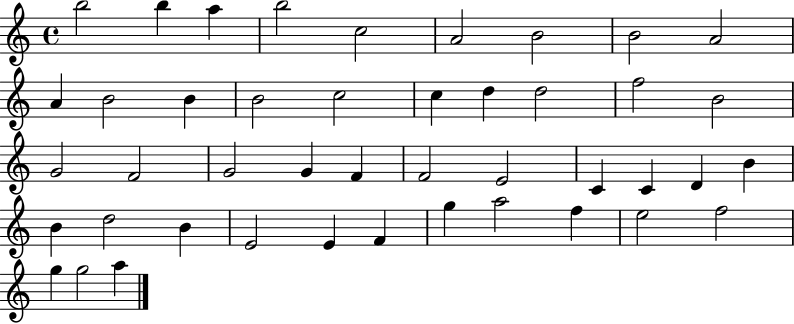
X:1
T:
M:C
L:1/8
K:C
b4 b2 a2 | b4 c4 | A4 B4 | B4 A4 |
A2 B4 B2 | B4 c4 | c2 d2 d4 | f4 B4 |
G4 F4 | G4 G2 F2 | F4 E4 | C2 C2 D2 B2 |
B2 d4 B2 | E4 E2 F2 | g2 a4 f2 | e4 f4 |
g2 g4 a2 |]